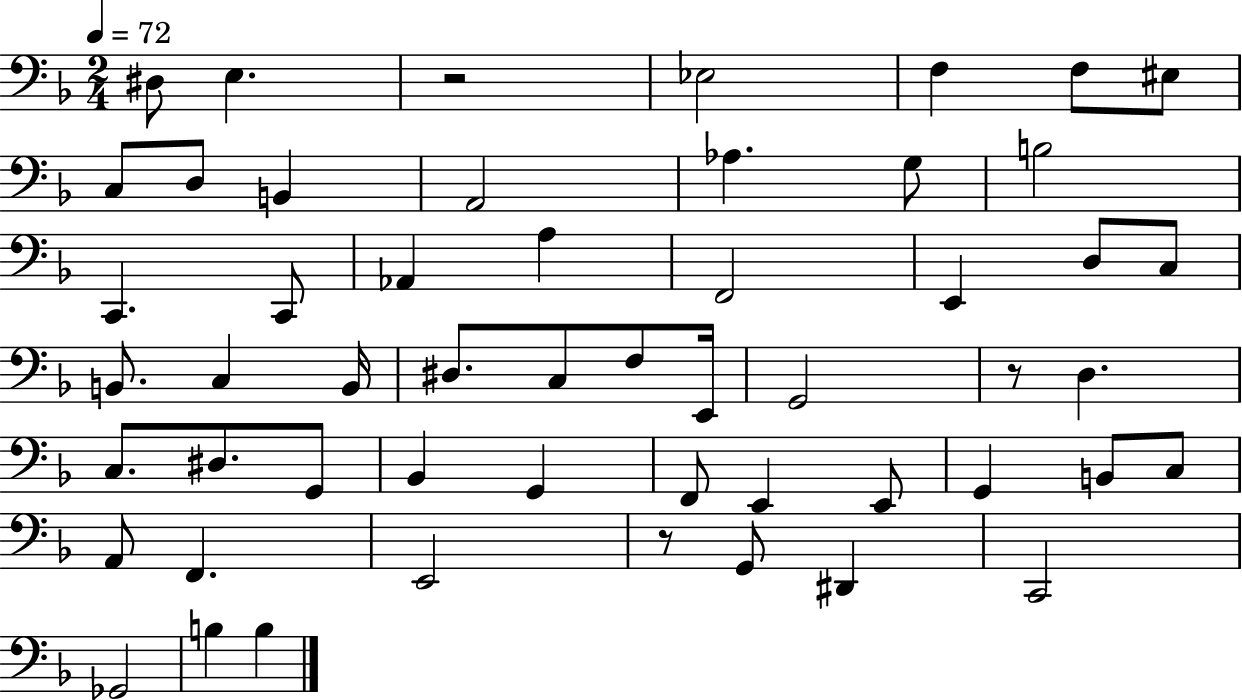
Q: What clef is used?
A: bass